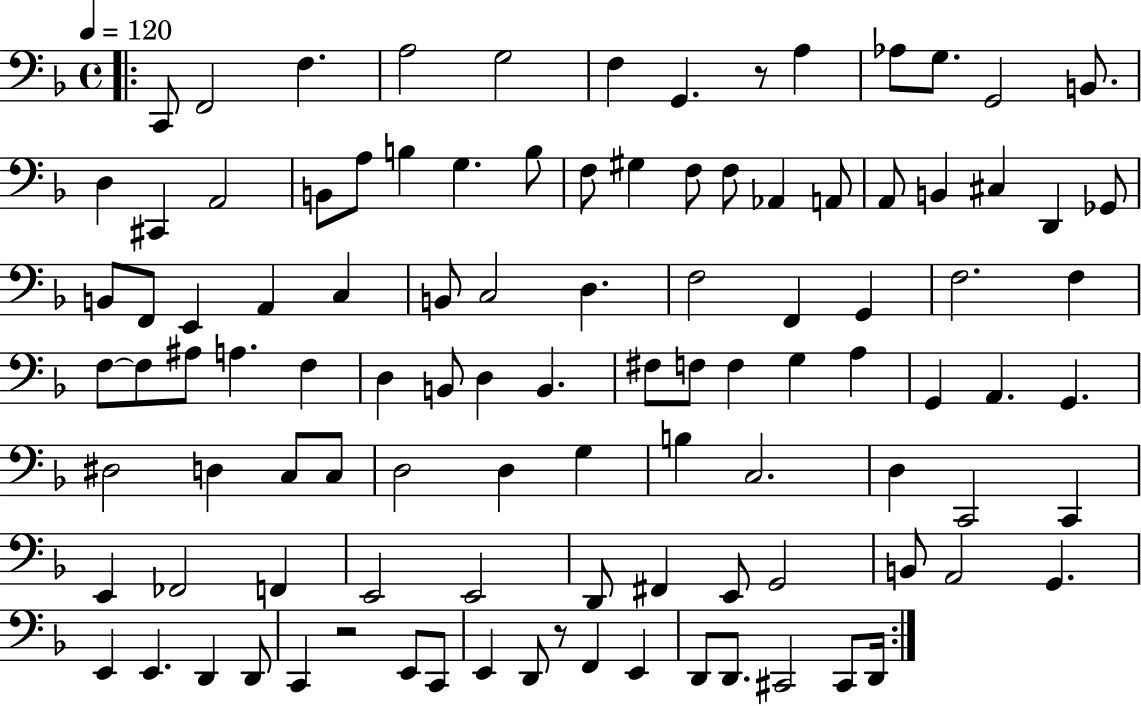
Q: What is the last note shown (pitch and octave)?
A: D2